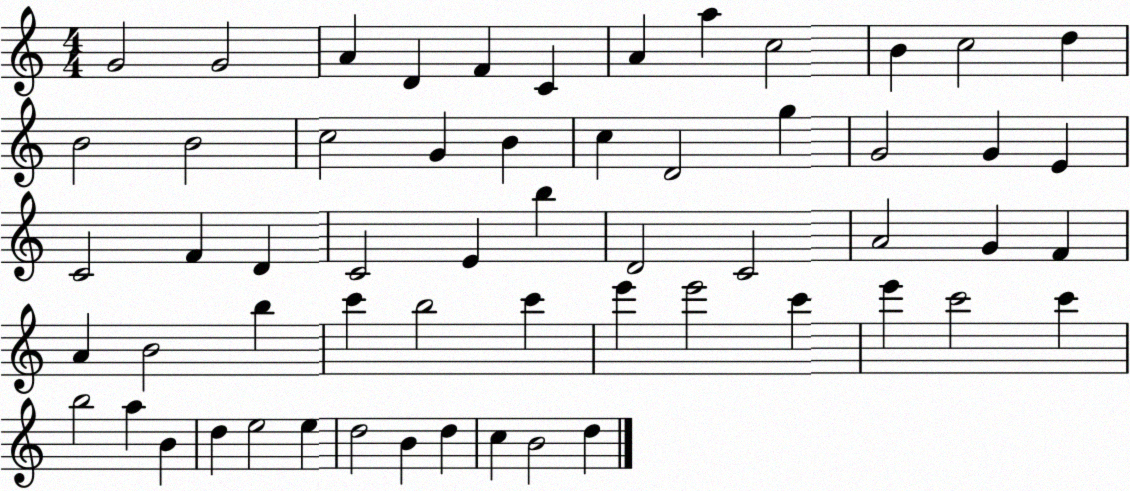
X:1
T:
M:4/4
L:1/8
K:C
G4 G4 | A2 D2 F2 C2 | A2 a2 c4 | B2 c4 d2 |
B4 B4 | c4 G2 B2 | c2 D4 g2 | G4 G2 E2 |
C4 F2 D2 | C4 E2 b2 | D4 C4 | A4 G2 F2 |
A2 B4 b2 | c'2 b4 c'2 | e'2 e'4 c'2 | e'2 c'4 c'2 |
b4 a2 B2 | d2 e4 e2 | d4 B2 d2 | c2 B4 d2 |]